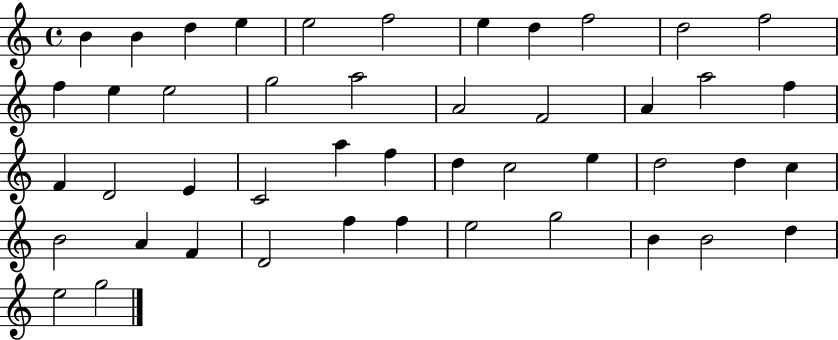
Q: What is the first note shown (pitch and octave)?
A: B4